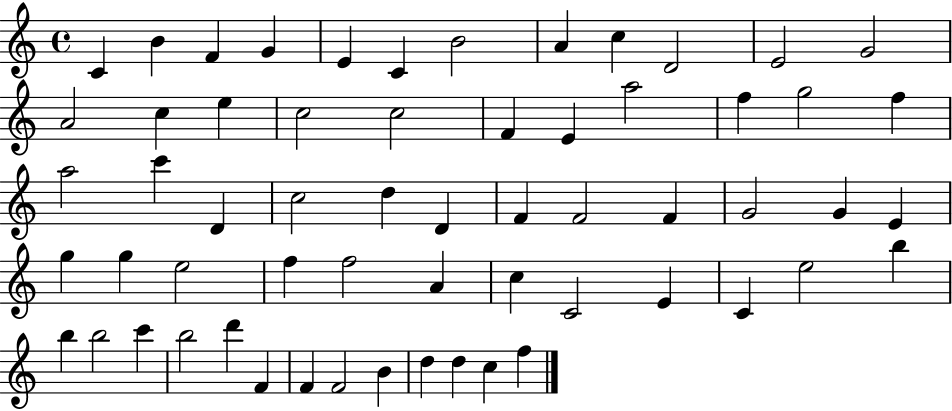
X:1
T:
M:C
L:1/8
K:C
C2 B2 F2 G2 | E2 C2 B4 | A2 c2 D4 | E4 G4 |
A4 c2 e2 | c4 c4 | F2 E2 a4 | f2 g4 f2 |
a4 c'2 D2 | c4 d2 D2 | F2 F4 F2 | G4 G2 E2 |
g2 g2 e4 | f2 f4 A2 | c2 C4 E2 | C2 e4 b2 |
b2 b4 c'2 | b4 d'2 F2 | F2 F4 B2 | d2 d2 c2 f2 |]